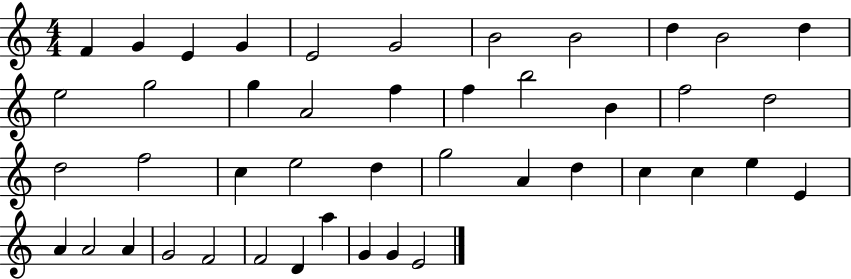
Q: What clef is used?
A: treble